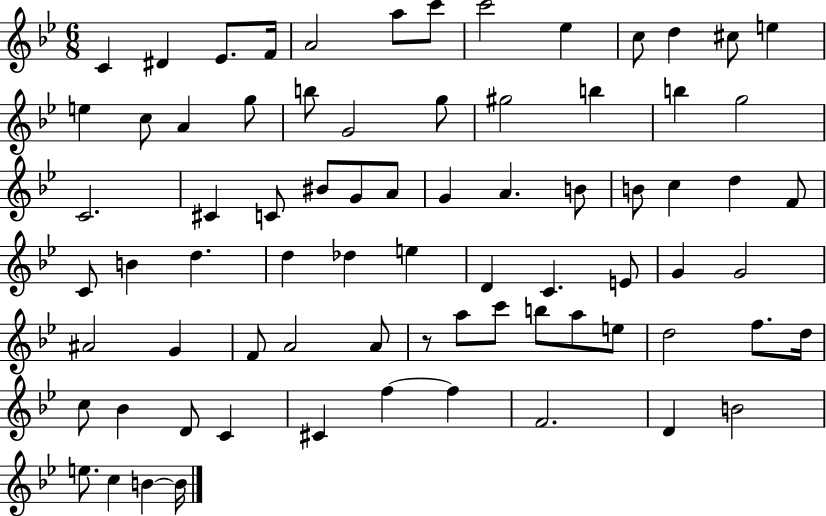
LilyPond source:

{
  \clef treble
  \numericTimeSignature
  \time 6/8
  \key bes \major
  c'4 dis'4 ees'8. f'16 | a'2 a''8 c'''8 | c'''2 ees''4 | c''8 d''4 cis''8 e''4 | \break e''4 c''8 a'4 g''8 | b''8 g'2 g''8 | gis''2 b''4 | b''4 g''2 | \break c'2. | cis'4 c'8 bis'8 g'8 a'8 | g'4 a'4. b'8 | b'8 c''4 d''4 f'8 | \break c'8 b'4 d''4. | d''4 des''4 e''4 | d'4 c'4. e'8 | g'4 g'2 | \break ais'2 g'4 | f'8 a'2 a'8 | r8 a''8 c'''8 b''8 a''8 e''8 | d''2 f''8. d''16 | \break c''8 bes'4 d'8 c'4 | cis'4 f''4~ f''4 | f'2. | d'4 b'2 | \break e''8. c''4 b'4~ b'16 | \bar "|."
}